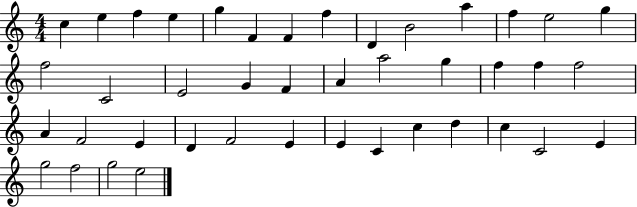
{
  \clef treble
  \numericTimeSignature
  \time 4/4
  \key c \major
  c''4 e''4 f''4 e''4 | g''4 f'4 f'4 f''4 | d'4 b'2 a''4 | f''4 e''2 g''4 | \break f''2 c'2 | e'2 g'4 f'4 | a'4 a''2 g''4 | f''4 f''4 f''2 | \break a'4 f'2 e'4 | d'4 f'2 e'4 | e'4 c'4 c''4 d''4 | c''4 c'2 e'4 | \break g''2 f''2 | g''2 e''2 | \bar "|."
}